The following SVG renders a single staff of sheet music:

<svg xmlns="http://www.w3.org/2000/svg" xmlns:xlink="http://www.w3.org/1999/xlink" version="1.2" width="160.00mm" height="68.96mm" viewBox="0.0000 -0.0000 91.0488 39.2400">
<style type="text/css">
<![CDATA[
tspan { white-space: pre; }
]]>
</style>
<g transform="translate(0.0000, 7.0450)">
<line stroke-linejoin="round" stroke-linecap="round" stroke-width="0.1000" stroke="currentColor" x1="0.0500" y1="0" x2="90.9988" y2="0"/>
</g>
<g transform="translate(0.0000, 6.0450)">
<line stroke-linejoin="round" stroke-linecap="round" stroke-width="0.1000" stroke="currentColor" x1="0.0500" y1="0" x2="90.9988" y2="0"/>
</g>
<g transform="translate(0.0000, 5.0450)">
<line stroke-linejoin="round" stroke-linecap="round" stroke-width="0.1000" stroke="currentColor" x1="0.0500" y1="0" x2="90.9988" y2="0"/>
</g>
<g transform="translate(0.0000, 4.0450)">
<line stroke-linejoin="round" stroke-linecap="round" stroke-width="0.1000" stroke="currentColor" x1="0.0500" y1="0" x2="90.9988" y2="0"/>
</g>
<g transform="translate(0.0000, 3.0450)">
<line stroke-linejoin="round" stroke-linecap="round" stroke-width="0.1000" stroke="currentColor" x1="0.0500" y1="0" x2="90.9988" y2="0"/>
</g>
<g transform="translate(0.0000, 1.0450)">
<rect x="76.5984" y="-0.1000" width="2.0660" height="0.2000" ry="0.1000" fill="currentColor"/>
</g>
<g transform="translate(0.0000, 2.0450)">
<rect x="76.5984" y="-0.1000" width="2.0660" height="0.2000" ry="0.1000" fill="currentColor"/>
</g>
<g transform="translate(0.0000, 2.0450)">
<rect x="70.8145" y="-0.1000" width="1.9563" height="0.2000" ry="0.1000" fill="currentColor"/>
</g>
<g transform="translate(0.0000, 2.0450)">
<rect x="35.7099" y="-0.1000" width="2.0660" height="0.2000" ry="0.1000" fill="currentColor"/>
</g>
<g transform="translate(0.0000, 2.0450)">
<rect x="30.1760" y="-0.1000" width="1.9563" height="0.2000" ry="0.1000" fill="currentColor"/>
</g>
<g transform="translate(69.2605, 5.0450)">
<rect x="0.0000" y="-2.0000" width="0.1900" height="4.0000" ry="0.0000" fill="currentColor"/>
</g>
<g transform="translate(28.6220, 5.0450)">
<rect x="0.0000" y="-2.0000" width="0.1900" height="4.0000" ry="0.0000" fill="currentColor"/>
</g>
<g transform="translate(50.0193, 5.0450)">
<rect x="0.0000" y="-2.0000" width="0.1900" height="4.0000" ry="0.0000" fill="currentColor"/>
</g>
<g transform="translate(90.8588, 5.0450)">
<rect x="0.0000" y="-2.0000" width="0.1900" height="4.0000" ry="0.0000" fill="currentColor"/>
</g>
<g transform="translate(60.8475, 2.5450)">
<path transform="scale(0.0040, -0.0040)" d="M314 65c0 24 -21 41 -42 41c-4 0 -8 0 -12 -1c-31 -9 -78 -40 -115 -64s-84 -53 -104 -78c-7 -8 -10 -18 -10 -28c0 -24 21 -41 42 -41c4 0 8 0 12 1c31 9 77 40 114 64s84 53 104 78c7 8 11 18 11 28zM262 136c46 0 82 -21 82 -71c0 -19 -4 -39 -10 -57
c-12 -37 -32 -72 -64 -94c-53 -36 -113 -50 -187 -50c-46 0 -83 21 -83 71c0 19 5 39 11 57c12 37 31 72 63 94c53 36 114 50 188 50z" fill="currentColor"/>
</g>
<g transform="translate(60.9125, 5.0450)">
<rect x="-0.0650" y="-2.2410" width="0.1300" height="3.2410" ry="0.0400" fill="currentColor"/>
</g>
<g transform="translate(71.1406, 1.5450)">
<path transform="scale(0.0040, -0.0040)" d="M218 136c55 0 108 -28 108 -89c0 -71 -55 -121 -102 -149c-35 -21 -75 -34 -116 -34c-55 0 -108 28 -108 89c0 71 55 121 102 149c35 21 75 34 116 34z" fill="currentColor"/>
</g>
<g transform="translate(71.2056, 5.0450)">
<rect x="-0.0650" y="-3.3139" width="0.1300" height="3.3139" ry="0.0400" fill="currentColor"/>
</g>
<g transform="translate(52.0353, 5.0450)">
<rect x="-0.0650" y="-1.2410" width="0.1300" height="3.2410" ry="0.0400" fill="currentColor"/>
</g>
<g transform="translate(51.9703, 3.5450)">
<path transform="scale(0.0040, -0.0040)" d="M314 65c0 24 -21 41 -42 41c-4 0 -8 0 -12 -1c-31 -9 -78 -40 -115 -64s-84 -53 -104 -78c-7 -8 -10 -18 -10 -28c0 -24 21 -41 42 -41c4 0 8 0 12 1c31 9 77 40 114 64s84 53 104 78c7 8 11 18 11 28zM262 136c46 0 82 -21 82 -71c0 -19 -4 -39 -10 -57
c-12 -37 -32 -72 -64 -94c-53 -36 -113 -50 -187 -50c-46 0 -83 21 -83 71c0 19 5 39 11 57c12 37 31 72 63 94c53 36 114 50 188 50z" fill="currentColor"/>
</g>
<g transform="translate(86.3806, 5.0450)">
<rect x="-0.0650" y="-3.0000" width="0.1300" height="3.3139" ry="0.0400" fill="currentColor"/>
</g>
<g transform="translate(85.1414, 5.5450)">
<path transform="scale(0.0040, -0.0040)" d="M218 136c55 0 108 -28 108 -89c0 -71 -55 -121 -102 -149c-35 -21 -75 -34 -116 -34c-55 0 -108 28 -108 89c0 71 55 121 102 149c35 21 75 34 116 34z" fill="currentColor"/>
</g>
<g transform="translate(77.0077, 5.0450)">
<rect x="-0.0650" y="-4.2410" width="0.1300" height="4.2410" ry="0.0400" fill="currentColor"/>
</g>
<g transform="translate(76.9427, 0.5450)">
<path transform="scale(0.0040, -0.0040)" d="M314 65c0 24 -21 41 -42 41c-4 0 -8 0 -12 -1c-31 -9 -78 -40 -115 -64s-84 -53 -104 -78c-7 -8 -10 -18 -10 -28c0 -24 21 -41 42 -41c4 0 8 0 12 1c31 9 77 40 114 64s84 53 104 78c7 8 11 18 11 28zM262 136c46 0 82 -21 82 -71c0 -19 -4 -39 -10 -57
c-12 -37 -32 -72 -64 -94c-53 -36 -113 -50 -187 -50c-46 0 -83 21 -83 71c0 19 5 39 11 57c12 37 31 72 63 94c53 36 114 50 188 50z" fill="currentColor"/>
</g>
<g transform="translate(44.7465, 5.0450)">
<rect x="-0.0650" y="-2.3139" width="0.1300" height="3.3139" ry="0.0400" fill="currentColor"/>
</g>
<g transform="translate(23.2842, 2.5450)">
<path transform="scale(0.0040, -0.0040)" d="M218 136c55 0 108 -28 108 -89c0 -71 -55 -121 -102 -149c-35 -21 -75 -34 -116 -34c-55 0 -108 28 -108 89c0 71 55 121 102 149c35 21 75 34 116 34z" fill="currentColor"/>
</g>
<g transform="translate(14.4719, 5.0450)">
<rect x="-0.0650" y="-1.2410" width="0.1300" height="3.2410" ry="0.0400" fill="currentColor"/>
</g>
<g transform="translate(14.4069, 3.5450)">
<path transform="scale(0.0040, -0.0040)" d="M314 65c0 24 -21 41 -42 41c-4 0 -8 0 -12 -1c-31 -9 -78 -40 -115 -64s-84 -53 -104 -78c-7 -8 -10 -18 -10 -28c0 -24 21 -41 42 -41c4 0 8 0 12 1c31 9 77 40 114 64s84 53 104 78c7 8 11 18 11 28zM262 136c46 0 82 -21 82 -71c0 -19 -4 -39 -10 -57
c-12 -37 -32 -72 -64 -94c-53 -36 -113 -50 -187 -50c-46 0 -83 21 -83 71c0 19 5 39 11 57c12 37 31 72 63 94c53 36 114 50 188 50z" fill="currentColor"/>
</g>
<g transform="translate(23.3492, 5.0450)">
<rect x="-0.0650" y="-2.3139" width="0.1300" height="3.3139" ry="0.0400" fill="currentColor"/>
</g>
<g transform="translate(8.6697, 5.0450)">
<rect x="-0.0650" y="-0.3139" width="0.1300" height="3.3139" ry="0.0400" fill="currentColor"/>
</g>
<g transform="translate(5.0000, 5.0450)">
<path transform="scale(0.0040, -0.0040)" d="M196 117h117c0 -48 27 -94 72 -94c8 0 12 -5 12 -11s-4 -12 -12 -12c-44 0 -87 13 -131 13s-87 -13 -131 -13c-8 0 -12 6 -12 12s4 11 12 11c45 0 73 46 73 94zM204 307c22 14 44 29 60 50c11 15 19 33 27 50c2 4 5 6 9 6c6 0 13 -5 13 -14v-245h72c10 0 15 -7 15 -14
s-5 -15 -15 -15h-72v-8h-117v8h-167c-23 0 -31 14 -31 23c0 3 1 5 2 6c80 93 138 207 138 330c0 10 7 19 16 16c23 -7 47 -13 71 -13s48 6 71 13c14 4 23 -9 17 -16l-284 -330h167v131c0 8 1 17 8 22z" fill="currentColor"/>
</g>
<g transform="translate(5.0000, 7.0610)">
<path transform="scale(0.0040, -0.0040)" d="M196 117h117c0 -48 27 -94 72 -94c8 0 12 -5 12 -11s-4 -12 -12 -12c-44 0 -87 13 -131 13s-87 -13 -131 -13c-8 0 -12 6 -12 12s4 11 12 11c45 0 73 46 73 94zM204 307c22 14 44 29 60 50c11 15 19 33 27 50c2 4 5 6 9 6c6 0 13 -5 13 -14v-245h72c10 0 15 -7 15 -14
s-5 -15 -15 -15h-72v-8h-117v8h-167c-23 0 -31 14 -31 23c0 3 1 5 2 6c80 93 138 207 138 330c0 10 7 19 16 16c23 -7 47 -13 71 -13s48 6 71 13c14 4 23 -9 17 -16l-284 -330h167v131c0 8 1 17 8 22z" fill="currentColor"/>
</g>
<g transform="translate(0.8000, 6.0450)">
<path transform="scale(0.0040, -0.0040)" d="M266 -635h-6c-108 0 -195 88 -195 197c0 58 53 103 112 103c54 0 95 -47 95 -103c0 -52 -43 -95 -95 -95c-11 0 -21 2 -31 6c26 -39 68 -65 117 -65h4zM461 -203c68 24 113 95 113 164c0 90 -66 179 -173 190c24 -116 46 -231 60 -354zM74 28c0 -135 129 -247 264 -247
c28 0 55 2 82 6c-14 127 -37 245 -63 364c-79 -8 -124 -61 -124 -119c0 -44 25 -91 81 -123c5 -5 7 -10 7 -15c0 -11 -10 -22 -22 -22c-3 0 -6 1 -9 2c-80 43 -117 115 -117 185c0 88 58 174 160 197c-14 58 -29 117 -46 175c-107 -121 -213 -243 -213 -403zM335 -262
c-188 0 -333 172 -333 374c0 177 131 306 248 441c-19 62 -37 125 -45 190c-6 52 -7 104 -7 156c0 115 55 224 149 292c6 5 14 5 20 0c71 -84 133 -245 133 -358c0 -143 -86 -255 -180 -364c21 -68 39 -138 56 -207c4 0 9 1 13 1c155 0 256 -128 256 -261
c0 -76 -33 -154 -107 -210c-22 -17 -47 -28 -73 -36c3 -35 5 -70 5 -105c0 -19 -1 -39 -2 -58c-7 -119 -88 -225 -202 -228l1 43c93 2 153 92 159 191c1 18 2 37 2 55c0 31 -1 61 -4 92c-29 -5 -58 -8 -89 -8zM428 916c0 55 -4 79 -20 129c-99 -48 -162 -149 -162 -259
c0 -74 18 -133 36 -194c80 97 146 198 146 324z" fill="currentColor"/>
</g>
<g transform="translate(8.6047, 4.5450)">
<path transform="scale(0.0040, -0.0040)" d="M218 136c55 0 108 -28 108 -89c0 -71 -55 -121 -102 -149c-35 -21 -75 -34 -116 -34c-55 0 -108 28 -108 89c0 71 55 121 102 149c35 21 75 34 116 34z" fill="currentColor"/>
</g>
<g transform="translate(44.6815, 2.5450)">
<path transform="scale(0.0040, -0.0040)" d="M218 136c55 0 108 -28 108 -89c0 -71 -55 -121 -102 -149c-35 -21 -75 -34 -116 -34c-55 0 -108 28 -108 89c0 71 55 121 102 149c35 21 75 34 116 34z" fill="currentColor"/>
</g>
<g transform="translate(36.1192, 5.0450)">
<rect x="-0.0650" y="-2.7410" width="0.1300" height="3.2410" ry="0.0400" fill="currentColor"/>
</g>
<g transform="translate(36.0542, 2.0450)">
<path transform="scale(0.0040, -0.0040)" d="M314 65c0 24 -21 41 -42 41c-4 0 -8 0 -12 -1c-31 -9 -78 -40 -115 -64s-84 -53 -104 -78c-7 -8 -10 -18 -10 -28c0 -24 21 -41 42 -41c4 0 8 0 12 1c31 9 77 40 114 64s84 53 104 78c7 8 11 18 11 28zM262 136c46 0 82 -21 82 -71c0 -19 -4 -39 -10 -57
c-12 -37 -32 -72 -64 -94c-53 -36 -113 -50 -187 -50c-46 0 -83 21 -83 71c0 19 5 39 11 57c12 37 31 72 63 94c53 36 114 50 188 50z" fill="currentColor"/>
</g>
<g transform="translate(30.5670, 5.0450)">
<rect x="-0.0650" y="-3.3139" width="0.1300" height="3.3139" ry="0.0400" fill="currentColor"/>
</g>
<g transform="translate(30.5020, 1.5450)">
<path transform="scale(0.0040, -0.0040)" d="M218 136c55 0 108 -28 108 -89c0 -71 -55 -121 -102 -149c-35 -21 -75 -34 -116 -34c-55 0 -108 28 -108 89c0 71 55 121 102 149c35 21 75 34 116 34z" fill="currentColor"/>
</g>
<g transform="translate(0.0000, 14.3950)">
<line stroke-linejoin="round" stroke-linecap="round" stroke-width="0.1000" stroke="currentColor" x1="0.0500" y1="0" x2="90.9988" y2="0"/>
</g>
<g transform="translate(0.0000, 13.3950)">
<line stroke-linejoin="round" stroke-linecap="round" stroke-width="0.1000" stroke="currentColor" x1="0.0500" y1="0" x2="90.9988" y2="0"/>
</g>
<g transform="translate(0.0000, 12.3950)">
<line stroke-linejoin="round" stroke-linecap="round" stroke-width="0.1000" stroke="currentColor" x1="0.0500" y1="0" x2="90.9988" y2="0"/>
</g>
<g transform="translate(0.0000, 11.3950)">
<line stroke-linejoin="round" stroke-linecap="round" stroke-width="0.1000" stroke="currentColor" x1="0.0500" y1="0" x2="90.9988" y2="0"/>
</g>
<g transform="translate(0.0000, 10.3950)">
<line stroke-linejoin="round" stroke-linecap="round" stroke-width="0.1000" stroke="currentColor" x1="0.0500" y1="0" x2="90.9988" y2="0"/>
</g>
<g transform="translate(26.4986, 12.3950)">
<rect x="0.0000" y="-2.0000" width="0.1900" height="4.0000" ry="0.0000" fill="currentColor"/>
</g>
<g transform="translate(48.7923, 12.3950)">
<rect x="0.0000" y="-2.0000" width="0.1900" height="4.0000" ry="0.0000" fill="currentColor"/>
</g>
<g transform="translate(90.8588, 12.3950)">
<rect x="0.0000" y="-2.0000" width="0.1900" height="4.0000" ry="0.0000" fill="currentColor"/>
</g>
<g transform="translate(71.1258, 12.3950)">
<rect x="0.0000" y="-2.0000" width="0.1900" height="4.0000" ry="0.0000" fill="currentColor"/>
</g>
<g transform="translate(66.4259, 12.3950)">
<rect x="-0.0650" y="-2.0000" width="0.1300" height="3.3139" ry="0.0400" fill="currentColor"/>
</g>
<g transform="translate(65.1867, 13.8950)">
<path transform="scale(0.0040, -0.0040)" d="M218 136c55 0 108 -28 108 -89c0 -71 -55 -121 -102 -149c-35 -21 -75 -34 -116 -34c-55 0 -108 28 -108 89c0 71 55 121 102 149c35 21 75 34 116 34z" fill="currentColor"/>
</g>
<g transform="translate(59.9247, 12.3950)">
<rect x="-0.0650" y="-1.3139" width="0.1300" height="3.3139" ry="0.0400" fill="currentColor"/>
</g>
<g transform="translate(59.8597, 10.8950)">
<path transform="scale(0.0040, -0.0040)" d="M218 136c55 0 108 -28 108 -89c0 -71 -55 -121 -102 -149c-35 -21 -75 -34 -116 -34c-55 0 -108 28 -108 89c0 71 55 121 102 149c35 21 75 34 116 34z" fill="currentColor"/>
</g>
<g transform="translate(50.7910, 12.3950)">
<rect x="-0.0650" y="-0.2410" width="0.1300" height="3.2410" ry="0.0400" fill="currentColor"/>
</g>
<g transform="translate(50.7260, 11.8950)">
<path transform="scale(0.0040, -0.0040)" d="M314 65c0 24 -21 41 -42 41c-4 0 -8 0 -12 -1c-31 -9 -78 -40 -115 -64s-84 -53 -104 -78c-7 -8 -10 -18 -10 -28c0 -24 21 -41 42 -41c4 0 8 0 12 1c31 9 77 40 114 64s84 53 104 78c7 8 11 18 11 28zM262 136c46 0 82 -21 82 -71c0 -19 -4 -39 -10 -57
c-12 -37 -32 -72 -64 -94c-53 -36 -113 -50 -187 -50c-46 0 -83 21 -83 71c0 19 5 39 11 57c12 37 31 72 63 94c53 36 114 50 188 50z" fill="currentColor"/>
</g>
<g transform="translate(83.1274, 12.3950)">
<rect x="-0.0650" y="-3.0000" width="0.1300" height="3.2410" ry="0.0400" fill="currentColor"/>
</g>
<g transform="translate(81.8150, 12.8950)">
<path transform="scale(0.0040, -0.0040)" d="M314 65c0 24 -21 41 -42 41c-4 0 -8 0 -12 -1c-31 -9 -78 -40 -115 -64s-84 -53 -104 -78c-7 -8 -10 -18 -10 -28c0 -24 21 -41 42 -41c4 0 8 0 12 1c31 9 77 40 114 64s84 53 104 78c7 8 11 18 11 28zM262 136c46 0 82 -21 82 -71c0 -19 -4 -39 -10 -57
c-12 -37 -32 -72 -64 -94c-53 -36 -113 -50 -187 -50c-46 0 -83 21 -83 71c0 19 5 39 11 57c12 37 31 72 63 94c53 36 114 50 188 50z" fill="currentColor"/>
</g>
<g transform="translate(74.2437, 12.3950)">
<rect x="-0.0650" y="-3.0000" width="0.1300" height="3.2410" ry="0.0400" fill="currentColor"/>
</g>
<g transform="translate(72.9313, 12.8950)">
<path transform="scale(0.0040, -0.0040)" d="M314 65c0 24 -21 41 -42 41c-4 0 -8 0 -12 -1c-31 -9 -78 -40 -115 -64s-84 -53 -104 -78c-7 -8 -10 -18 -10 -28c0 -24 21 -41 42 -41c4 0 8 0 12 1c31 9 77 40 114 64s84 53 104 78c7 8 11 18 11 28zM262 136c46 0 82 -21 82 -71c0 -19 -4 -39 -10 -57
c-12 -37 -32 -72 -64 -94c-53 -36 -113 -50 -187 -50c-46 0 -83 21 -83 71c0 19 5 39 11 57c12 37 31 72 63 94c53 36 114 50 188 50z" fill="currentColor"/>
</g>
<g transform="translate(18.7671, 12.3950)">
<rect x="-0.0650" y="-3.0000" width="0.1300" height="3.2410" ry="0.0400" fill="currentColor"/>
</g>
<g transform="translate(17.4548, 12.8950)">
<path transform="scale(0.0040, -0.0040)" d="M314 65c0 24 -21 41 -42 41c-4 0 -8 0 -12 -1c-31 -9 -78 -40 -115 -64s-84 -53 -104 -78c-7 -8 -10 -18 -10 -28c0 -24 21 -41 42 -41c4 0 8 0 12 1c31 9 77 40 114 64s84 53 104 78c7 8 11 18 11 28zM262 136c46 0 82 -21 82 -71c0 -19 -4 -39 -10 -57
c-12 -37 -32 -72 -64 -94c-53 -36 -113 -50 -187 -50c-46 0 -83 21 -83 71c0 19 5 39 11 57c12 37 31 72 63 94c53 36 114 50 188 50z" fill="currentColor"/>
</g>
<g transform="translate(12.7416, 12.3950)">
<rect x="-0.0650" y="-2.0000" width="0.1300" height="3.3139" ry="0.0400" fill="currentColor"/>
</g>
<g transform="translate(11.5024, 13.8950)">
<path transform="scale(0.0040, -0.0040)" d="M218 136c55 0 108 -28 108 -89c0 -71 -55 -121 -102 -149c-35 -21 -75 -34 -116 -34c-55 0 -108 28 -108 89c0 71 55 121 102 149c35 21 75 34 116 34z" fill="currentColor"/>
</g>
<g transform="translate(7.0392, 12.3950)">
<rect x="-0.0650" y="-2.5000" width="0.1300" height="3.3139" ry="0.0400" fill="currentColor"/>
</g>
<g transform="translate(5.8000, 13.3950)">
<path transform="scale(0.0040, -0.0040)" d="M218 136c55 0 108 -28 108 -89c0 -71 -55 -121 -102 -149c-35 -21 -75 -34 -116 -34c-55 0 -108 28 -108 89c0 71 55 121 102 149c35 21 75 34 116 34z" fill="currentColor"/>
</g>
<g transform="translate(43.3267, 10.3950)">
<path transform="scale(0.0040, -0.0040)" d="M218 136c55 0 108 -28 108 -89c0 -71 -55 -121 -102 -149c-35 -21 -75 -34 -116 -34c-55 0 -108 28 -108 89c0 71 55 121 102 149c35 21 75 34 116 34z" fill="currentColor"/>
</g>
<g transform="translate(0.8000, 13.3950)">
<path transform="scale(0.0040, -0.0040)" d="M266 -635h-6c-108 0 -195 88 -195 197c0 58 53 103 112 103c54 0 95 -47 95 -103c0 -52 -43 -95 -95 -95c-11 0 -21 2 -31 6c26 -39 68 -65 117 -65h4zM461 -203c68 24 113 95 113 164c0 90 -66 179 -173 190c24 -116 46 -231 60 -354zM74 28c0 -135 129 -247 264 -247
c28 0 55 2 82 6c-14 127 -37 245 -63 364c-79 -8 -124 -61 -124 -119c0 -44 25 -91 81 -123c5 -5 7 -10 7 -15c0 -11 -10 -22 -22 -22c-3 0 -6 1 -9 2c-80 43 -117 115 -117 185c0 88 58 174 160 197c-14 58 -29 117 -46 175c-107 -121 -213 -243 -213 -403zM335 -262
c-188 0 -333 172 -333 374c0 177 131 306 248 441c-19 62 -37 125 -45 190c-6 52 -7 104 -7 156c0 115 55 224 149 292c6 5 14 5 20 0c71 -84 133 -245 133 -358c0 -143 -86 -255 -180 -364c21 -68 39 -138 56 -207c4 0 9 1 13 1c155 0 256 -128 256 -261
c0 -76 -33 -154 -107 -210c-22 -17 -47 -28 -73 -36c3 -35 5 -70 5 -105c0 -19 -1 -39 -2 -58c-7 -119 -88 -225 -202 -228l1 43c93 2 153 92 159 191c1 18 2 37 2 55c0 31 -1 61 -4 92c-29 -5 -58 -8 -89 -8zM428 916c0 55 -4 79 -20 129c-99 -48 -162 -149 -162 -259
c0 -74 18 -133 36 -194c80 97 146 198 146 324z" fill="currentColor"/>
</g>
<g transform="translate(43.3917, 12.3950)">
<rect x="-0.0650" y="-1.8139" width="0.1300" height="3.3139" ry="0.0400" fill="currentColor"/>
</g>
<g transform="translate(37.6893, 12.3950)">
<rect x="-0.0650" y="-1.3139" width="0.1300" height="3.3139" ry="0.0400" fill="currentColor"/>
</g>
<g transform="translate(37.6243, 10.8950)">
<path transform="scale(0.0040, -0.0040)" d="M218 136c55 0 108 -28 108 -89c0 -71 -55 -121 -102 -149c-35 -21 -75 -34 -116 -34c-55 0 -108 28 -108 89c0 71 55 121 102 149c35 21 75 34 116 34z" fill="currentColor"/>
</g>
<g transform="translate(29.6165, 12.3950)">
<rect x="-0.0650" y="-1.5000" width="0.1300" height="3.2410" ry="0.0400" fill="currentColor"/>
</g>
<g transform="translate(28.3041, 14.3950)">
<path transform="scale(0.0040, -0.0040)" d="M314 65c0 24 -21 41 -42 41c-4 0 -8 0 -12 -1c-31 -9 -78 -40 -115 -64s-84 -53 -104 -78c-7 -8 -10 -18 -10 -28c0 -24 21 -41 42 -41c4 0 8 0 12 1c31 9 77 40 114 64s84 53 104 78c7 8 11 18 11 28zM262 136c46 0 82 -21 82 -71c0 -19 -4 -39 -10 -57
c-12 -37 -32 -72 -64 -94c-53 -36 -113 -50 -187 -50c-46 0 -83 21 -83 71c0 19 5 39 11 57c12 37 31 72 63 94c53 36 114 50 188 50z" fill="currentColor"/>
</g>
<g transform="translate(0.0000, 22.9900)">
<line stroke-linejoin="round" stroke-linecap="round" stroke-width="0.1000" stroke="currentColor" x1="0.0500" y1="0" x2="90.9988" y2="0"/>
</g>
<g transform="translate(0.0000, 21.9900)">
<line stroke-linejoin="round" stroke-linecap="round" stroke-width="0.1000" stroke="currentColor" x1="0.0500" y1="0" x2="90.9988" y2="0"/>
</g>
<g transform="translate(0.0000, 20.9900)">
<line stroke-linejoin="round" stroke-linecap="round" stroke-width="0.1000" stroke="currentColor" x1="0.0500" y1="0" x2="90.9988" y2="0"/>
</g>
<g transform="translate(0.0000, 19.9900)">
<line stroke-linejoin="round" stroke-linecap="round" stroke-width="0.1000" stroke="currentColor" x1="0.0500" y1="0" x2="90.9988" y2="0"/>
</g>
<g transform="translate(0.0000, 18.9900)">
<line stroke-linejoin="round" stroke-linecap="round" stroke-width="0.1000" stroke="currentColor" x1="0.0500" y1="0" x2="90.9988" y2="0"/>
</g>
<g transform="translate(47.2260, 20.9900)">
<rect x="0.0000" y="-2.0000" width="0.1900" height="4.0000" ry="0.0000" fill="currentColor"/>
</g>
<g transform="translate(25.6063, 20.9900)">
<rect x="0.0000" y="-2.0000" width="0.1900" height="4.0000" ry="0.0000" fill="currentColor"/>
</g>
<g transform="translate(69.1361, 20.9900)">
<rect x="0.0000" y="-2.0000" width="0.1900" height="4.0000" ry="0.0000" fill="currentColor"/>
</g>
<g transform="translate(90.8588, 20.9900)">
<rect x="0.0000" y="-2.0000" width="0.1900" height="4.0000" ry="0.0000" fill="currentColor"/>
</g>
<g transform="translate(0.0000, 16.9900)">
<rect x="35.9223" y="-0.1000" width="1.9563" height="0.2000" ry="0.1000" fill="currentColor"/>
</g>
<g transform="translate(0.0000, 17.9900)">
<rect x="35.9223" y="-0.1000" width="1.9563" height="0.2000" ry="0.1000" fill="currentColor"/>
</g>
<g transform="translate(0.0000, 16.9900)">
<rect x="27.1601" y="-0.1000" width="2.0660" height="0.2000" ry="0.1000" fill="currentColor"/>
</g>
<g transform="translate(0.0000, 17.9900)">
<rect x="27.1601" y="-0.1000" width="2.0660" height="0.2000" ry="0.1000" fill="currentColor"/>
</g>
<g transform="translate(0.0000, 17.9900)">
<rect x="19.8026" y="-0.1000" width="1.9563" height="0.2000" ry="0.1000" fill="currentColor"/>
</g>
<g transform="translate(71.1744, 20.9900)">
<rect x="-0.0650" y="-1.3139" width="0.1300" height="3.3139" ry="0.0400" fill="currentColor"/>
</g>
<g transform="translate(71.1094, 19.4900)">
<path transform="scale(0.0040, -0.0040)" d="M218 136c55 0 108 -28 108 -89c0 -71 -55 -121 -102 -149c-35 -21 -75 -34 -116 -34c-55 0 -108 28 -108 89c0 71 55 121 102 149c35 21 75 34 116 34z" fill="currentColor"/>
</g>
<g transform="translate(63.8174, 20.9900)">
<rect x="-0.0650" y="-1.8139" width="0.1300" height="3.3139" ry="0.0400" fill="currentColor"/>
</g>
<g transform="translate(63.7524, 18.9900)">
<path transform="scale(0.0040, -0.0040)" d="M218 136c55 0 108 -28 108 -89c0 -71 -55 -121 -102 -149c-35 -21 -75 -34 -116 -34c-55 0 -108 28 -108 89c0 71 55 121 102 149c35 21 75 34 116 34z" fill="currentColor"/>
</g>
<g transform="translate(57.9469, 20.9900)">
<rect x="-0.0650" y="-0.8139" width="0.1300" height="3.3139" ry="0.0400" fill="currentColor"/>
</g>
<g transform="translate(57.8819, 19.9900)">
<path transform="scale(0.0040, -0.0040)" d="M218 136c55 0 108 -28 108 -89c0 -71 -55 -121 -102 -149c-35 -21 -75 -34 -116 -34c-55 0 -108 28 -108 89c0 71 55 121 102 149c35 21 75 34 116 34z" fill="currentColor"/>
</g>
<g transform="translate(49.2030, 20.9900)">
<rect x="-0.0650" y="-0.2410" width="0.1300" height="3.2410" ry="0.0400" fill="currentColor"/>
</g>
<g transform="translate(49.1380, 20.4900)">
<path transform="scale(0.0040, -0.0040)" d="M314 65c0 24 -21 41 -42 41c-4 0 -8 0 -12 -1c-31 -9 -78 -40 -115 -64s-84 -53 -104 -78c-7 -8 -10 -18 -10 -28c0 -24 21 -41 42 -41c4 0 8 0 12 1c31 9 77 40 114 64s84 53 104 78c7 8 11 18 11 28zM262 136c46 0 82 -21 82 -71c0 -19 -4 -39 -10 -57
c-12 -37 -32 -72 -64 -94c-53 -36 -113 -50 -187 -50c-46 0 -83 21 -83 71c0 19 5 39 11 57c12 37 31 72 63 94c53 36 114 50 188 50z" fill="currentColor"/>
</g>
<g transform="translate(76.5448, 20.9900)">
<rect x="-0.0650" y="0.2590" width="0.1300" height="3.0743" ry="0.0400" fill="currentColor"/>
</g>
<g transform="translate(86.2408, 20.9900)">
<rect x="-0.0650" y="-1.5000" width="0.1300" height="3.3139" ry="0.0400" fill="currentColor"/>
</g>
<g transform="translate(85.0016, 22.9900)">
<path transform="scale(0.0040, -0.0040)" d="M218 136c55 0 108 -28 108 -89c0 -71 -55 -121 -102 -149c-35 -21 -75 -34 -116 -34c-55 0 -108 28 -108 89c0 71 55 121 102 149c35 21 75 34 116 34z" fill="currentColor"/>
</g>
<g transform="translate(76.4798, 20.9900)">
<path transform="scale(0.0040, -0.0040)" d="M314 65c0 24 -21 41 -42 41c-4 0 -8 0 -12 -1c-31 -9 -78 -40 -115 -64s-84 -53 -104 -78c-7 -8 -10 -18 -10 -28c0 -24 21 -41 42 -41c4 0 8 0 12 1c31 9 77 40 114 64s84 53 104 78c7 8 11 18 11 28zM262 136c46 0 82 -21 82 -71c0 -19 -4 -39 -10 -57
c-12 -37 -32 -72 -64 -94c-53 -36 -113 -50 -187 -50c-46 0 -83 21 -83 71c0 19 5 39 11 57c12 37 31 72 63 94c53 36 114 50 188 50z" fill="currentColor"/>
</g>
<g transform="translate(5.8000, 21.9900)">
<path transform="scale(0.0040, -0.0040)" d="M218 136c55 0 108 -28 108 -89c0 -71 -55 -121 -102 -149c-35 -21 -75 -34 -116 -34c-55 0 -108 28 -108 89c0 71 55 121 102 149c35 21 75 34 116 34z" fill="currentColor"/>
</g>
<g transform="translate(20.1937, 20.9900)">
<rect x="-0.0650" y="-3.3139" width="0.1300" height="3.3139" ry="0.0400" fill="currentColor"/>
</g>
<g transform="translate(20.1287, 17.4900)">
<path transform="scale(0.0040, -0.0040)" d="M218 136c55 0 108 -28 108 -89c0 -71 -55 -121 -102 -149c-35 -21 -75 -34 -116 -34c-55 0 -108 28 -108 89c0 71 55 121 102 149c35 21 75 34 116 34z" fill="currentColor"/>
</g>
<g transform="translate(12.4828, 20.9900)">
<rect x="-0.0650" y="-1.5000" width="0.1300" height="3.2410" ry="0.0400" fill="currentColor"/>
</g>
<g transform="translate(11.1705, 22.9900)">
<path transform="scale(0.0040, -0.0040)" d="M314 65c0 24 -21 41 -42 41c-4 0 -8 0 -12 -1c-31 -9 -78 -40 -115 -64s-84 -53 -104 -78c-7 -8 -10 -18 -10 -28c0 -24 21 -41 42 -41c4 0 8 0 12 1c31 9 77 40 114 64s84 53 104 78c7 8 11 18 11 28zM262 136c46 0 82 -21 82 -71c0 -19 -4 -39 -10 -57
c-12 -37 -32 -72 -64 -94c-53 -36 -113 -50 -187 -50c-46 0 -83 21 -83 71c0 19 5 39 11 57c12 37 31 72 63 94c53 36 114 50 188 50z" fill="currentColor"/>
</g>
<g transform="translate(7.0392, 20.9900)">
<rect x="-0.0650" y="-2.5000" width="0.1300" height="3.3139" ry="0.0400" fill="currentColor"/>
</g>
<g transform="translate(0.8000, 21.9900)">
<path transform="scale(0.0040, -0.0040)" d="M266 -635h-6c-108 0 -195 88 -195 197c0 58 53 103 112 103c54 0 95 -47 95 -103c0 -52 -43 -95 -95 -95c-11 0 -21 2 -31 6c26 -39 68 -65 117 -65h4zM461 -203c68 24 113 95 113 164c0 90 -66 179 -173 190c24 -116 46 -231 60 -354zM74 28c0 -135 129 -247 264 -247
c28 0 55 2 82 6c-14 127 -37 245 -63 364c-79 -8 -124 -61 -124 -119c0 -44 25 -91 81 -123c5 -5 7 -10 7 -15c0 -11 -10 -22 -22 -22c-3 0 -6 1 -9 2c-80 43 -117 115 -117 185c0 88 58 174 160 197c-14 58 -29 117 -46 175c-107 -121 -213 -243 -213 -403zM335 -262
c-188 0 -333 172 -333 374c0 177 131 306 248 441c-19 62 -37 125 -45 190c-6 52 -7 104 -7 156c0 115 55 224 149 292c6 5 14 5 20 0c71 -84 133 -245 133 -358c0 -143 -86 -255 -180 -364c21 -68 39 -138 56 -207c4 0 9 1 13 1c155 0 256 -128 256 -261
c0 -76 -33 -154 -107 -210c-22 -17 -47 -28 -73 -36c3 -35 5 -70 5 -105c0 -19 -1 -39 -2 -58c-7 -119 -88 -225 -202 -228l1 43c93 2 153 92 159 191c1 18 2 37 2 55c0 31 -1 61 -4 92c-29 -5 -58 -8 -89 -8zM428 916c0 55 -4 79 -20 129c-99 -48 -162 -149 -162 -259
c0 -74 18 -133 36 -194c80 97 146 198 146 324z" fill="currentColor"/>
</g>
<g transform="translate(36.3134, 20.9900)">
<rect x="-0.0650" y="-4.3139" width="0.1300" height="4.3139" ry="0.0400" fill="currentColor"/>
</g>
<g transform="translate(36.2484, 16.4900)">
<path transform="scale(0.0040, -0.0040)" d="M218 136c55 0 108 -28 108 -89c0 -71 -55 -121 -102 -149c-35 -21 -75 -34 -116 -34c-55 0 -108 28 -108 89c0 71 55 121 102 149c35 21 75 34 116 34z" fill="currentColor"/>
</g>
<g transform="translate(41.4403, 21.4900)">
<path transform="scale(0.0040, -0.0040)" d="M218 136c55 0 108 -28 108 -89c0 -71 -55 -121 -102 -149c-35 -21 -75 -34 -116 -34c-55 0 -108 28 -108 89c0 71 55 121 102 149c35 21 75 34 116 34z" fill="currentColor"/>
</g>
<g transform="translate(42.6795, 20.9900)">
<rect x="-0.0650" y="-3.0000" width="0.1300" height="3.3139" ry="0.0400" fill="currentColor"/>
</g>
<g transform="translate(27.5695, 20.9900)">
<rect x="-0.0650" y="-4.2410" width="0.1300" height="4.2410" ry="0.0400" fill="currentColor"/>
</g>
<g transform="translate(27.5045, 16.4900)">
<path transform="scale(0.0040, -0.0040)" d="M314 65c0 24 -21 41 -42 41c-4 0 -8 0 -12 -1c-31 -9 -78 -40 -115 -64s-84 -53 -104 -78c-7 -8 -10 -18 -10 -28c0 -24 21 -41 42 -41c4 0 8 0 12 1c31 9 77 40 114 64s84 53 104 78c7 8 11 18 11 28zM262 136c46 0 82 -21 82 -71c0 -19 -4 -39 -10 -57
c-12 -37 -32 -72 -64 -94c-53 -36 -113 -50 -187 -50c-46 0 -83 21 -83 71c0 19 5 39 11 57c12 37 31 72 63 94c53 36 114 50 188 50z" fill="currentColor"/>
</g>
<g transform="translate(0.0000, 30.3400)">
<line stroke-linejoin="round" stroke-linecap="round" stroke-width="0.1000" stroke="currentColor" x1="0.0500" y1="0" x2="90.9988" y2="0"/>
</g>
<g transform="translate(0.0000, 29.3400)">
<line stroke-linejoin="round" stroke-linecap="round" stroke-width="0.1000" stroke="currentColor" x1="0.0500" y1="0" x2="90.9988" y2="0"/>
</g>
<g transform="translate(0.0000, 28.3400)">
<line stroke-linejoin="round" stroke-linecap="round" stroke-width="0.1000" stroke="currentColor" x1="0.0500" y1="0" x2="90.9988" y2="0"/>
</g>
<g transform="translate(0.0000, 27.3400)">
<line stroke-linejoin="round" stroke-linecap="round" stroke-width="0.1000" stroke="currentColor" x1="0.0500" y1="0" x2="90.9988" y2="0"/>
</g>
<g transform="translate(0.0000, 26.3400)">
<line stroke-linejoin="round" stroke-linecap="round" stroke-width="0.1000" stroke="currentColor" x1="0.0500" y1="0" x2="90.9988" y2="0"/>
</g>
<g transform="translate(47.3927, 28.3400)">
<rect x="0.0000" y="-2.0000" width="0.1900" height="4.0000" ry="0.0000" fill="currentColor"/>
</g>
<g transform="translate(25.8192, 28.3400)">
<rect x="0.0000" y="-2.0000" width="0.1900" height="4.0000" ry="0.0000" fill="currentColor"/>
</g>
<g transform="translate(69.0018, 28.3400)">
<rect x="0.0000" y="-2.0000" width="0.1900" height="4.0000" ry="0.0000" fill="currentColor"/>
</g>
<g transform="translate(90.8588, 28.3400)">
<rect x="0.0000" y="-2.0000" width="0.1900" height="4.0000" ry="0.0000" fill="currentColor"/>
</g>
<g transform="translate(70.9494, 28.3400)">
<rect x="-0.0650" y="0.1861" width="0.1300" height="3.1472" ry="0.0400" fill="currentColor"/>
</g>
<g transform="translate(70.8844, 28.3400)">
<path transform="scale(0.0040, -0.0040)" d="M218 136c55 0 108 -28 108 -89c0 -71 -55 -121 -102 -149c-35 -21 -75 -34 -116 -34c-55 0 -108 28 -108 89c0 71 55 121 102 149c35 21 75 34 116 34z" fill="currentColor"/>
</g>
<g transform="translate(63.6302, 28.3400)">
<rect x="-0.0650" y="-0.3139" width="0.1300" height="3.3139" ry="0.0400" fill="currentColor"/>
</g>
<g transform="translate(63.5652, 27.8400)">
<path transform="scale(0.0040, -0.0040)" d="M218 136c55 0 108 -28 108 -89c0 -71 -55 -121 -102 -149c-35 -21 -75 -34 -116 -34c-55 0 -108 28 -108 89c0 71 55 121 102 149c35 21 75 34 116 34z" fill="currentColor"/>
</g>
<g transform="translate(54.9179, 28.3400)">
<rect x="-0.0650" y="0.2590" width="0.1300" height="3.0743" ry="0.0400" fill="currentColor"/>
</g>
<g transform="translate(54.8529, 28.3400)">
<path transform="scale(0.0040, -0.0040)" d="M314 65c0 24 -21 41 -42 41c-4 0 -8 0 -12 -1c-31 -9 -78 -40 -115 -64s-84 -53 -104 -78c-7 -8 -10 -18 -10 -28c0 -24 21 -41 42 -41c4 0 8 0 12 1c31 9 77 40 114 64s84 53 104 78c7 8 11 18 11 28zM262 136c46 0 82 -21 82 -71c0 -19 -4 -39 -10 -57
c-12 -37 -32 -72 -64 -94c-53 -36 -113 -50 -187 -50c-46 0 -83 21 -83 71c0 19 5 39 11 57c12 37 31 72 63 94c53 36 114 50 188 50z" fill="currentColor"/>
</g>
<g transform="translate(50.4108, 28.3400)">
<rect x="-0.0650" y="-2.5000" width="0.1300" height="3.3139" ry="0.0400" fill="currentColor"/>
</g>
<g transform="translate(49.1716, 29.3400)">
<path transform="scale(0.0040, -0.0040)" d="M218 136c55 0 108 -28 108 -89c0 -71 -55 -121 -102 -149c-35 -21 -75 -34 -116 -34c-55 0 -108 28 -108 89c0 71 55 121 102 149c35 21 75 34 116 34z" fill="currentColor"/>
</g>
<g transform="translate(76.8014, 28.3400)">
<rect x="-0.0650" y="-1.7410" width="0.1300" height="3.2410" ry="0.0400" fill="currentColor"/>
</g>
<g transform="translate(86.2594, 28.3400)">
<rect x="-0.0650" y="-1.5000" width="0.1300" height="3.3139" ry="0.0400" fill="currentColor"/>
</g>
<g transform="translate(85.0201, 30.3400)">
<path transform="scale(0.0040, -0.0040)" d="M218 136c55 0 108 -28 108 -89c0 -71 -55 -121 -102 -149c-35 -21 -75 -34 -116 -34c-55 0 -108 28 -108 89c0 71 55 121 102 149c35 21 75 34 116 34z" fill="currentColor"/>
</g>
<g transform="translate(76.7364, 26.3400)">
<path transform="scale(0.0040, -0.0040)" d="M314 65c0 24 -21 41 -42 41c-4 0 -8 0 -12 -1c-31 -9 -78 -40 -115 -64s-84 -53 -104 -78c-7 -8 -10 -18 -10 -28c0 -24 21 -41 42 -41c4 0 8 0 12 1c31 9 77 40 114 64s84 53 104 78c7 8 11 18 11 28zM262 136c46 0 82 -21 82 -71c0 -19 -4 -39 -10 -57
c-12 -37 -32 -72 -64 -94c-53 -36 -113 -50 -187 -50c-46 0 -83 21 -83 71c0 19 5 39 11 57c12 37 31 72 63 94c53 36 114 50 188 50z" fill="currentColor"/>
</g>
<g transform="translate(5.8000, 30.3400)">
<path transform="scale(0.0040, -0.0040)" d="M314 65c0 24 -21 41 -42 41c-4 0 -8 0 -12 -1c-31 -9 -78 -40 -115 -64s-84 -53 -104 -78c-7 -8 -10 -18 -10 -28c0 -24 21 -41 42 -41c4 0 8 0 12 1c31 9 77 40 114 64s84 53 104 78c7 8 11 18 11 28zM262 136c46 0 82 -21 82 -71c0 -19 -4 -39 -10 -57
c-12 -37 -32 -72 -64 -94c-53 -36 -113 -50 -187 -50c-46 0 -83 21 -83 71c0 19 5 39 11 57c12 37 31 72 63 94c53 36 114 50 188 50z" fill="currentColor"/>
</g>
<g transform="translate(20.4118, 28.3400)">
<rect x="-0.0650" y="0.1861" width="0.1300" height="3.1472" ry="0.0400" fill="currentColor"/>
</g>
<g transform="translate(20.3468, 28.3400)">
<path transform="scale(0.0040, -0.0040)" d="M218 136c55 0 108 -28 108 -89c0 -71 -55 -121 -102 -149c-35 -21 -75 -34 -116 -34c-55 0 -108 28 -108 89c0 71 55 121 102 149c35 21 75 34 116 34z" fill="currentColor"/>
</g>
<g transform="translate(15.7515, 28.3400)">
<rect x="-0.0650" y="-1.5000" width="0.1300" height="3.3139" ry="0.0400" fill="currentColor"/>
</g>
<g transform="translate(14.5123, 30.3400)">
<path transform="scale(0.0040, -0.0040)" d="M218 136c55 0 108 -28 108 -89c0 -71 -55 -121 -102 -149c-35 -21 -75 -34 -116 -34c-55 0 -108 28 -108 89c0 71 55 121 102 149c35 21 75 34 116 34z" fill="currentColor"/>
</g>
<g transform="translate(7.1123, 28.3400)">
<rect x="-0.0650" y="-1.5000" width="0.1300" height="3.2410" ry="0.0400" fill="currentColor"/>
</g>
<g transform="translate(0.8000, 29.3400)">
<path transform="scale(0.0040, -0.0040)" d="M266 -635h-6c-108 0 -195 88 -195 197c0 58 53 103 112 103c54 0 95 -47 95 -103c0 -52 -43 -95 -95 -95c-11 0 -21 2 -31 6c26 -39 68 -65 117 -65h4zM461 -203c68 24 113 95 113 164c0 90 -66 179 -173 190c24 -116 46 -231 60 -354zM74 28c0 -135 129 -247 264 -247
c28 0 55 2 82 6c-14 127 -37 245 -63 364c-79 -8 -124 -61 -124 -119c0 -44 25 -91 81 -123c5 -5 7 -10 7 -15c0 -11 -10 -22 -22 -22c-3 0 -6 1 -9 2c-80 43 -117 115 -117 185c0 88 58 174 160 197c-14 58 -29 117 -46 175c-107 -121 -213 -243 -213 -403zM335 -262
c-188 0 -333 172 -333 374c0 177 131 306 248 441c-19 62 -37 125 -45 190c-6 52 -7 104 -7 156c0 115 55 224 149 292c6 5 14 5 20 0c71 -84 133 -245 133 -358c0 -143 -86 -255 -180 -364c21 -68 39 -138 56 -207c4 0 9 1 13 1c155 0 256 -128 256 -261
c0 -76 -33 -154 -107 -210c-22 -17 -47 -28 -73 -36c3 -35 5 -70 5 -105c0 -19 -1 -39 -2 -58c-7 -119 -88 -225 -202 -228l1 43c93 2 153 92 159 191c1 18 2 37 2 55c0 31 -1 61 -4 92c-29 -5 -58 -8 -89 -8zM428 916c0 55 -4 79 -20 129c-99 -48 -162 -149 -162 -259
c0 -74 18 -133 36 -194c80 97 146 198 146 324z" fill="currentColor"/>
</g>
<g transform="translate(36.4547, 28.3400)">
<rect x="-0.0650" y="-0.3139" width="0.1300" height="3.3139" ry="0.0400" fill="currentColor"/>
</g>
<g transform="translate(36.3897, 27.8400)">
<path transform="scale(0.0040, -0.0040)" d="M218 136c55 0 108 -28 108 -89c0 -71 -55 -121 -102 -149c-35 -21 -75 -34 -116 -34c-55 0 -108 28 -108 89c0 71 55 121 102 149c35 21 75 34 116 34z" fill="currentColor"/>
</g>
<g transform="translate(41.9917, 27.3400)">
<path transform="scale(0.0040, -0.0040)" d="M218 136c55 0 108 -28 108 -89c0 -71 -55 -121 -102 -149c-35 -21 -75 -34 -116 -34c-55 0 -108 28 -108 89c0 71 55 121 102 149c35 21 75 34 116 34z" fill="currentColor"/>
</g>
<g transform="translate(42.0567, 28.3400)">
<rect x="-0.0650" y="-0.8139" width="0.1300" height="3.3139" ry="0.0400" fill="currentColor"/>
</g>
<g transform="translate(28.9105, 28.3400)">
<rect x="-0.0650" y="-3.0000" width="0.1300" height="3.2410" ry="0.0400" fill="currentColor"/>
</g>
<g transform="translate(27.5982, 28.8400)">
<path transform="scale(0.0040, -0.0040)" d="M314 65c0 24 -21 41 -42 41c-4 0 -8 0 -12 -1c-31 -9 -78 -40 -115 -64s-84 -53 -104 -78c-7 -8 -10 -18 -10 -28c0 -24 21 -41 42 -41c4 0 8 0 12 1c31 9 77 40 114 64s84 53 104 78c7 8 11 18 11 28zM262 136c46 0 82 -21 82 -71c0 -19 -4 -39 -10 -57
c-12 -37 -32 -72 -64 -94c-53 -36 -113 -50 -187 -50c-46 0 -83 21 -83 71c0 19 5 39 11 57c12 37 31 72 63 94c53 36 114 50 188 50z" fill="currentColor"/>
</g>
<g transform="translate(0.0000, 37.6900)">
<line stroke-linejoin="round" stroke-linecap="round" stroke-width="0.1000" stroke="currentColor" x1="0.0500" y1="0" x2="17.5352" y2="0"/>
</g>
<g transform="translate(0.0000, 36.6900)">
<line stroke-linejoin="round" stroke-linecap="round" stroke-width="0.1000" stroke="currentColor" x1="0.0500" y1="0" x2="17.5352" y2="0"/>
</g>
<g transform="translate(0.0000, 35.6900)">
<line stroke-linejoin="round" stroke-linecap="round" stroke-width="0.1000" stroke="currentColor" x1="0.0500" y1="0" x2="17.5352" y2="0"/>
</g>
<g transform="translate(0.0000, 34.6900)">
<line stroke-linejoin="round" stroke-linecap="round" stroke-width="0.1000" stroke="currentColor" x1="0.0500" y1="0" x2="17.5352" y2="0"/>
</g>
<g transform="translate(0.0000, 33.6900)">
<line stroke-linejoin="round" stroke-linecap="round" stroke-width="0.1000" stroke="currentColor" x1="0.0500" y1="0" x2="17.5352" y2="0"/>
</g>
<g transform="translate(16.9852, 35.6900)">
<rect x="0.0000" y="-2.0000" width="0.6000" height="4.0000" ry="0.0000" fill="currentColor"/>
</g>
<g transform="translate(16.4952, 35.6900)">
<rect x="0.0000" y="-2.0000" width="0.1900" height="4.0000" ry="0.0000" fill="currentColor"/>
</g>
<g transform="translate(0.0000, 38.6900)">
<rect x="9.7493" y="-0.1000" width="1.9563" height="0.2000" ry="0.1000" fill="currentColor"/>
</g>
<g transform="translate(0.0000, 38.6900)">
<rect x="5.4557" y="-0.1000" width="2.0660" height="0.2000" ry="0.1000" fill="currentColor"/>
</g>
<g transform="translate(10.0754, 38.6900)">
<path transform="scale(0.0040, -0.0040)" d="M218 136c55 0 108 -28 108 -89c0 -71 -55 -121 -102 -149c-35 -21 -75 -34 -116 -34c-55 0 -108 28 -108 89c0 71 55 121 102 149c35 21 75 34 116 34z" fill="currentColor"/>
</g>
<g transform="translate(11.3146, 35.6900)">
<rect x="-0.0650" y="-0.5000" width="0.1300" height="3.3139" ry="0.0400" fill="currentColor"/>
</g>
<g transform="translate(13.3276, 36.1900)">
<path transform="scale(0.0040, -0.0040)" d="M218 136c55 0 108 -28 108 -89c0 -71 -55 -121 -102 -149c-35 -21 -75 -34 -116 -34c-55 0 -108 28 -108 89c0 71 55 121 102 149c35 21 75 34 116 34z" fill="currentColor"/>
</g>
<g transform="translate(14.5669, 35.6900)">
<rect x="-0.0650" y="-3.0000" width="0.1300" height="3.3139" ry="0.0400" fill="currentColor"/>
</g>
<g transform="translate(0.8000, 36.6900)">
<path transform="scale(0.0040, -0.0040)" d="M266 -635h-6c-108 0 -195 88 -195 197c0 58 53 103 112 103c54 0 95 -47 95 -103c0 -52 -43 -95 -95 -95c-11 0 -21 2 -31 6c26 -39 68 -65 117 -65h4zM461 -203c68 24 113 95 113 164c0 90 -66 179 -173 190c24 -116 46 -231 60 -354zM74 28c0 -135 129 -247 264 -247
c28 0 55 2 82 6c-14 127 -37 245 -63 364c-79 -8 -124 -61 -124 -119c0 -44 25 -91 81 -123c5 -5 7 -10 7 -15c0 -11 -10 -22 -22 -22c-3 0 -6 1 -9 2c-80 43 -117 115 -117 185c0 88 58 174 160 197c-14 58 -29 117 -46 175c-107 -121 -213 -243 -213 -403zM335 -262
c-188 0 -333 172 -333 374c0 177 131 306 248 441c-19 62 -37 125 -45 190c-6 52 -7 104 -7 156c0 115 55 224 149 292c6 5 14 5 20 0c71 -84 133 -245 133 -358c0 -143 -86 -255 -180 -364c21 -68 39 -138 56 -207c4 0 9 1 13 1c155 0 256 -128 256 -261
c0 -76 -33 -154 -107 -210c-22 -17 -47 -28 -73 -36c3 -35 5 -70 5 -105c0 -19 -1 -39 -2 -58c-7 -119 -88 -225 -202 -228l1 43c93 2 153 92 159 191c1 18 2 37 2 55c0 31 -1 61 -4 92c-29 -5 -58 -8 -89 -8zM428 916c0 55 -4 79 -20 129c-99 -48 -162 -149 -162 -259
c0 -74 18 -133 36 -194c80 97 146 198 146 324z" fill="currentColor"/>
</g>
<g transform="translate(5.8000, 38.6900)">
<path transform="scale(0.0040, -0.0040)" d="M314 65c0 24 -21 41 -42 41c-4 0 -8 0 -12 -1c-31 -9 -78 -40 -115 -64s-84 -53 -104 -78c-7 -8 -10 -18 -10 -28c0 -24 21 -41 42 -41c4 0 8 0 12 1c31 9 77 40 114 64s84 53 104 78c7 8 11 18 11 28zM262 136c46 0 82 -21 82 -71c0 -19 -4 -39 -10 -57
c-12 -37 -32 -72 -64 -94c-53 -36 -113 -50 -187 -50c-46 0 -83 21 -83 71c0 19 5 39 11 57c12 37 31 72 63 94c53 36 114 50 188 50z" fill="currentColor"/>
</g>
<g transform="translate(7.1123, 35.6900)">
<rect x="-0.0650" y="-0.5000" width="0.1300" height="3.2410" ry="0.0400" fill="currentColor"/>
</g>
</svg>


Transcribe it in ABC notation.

X:1
T:
M:4/4
L:1/8
K:C
c2 e4 g2 | b2 a4 g2 | e4 g4 | b2 d'4 A2 |
G2 F2 A4 | E4 e2 f2 | c4 e2 F2 | A4 A4 |
G2 E4 b2 | d'4 d'2 A2 | c4 d2 f2 | e2 B4 E2 |
E4 E2 B2 | A4 c2 d2 | G2 B4 c2 | B2 f4 E2 |
C4 C2 A2 |]